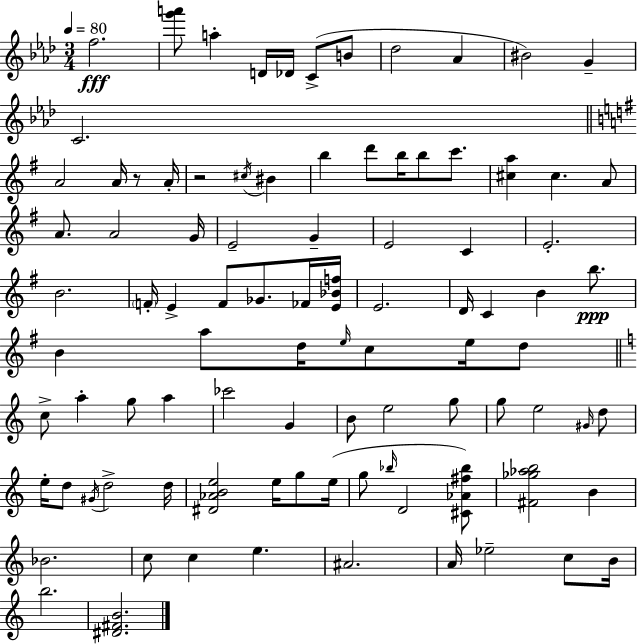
F5/h. [G6,A6]/e A5/q D4/s Db4/s C4/e B4/e Db5/h Ab4/q B#4/h G4/q C4/h. A4/h A4/s R/e A4/s R/h {C#5/s} B#4/q B5/q D6/e B5/s B5/e C6/e. [C#5,A5]/q C#5/q. A4/e A4/e. A4/h G4/s E4/h G4/q E4/h C4/q E4/h. B4/h. F4/s E4/q F4/e Gb4/e. Fb4/s [E4,Bb4,F5]/s E4/h. D4/s C4/q B4/q B5/e. B4/q A5/e D5/s {E5/s} C5/e E5/s D5/e C5/e A5/q G5/e A5/q Cb6/h G4/q B4/e E5/h G5/e G5/e E5/h {G#4/s} D5/e E5/s D5/e {G#4/s} D5/h D5/s [D#4,Ab4,B4,E5]/h E5/s G5/e E5/s G5/e {Bb5/s} D4/h [C#4,Ab4,F#5,Bb5]/e [F#4,Gb5,Ab5,B5]/h B4/q Bb4/h. C5/e C5/q E5/q. A#4/h. A4/s Eb5/h C5/e B4/s B5/h. [D#4,F#4,B4]/h.